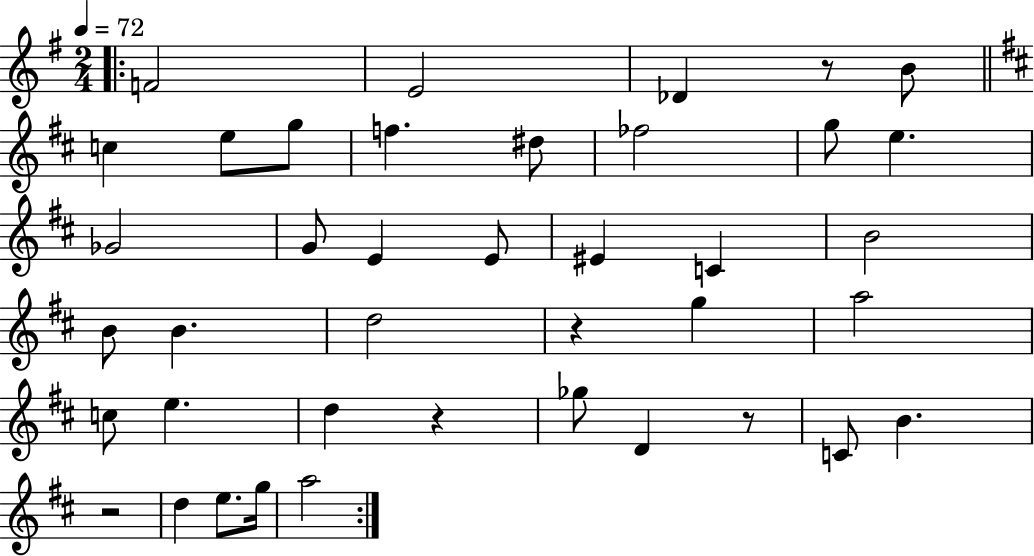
F4/h E4/h Db4/q R/e B4/e C5/q E5/e G5/e F5/q. D#5/e Fb5/h G5/e E5/q. Gb4/h G4/e E4/q E4/e E#4/q C4/q B4/h B4/e B4/q. D5/h R/q G5/q A5/h C5/e E5/q. D5/q R/q Gb5/e D4/q R/e C4/e B4/q. R/h D5/q E5/e. G5/s A5/h